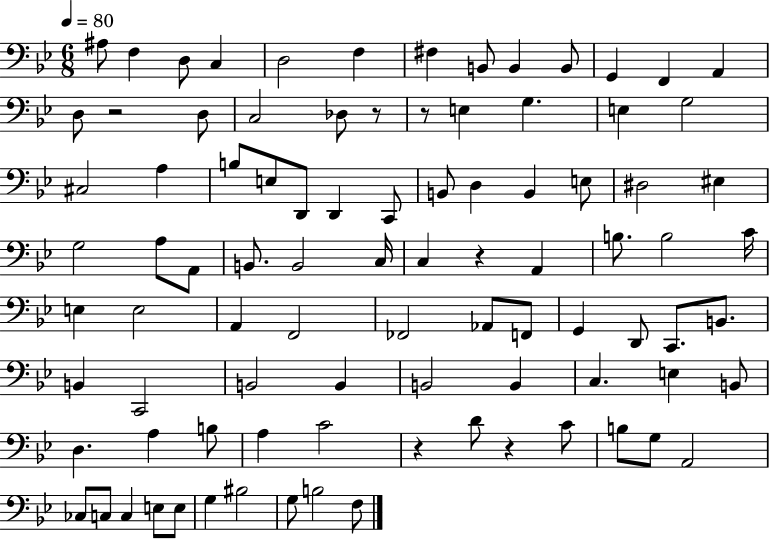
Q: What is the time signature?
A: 6/8